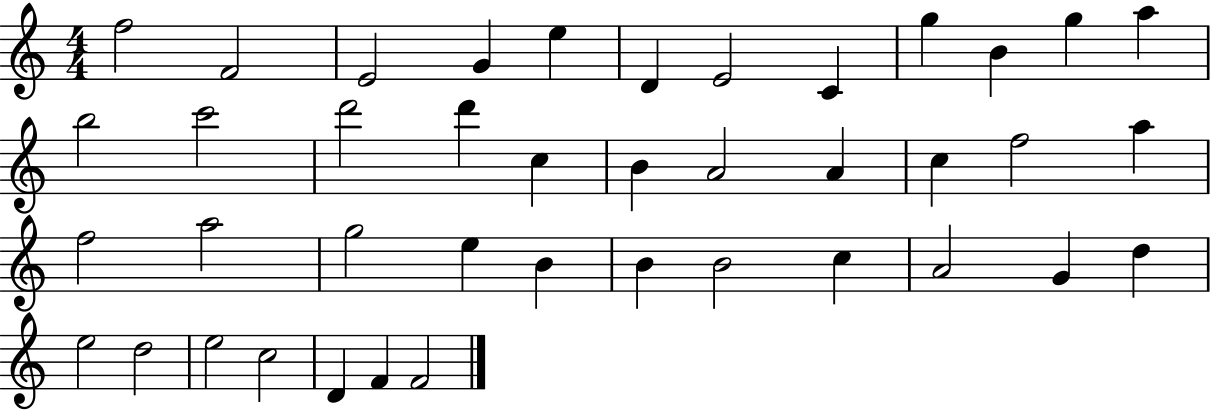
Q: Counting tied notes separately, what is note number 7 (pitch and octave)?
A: E4